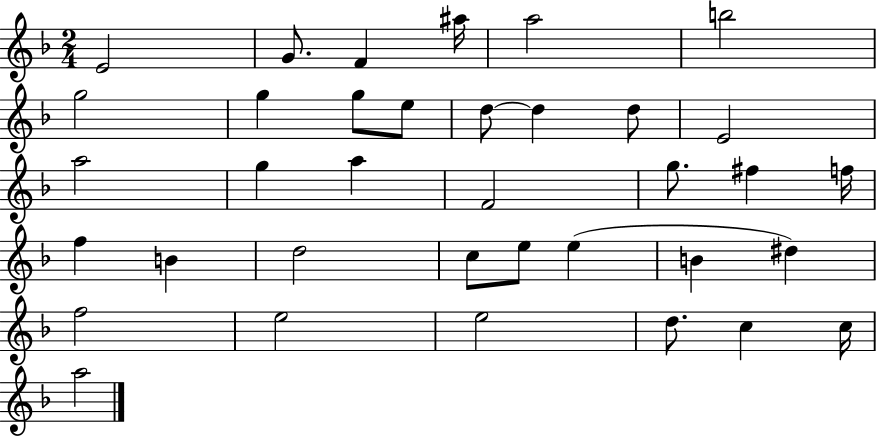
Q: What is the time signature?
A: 2/4